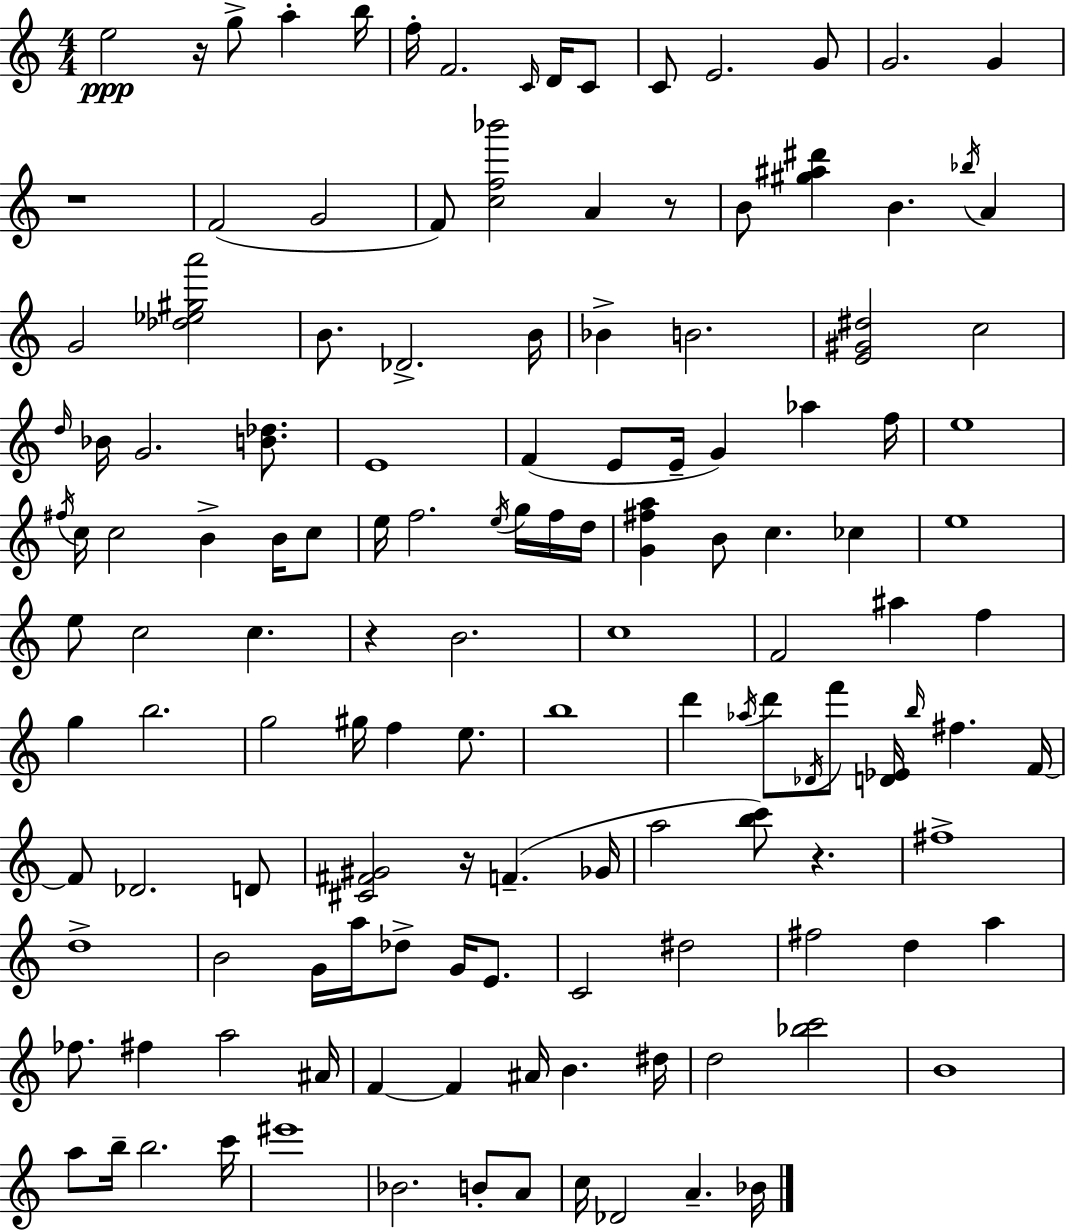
E5/h R/s G5/e A5/q B5/s F5/s F4/h. {C4/s} D4/s C4/e C4/e E4/h. G4/e G4/h. G4/q R/w F4/h G4/h F4/e [C5,F5,Bb6]/h A4/q R/e B4/e [G#5,A#5,D#6]/q B4/q. {Bb5/s} A4/q G4/h [Db5,Eb5,G#5,A6]/h B4/e. Db4/h. B4/s Bb4/q B4/h. [E4,G#4,D#5]/h C5/h {D5/s} Bb4/s G4/h. [B4,Db5]/e. E4/w F4/q E4/e E4/s G4/q Ab5/q F5/s E5/w {F#5/s} C5/s C5/h B4/q B4/s C5/e E5/s F5/h. {E5/s} G5/s F5/s D5/s [G4,F#5,A5]/q B4/e C5/q. Cb5/q E5/w E5/e C5/h C5/q. R/q B4/h. C5/w F4/h A#5/q F5/q G5/q B5/h. G5/h G#5/s F5/q E5/e. B5/w D6/q {Ab5/s} D6/e {Db4/s} F6/e [D4,Eb4]/s {B5/s} F#5/q. F4/s F4/e Db4/h. D4/e [C#4,F#4,G#4]/h R/s F4/q. Gb4/s A5/h [B5,C6]/e R/q. F#5/w D5/w B4/h G4/s A5/s Db5/e G4/s E4/e. C4/h D#5/h F#5/h D5/q A5/q Fb5/e. F#5/q A5/h A#4/s F4/q F4/q A#4/s B4/q. D#5/s D5/h [Bb5,C6]/h B4/w A5/e B5/s B5/h. C6/s E#6/w Bb4/h. B4/e A4/e C5/s Db4/h A4/q. Bb4/s